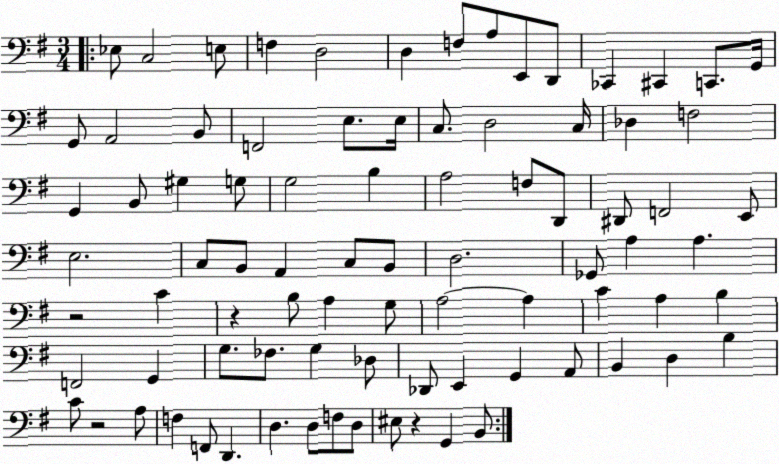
X:1
T:
M:3/4
L:1/8
K:G clef=bass
|: _E, C,4 =E, | =F,2 D,4 | D,2 =F, A, E,, D,, | _C,,2 ^C,,2 =C,,3/2 G,,/2 |
G,, A,,4 B,, | =F,,4 E,3/2 E,/2 | C,3/2 D,4 C,/2 | _D,2 =F,4 |
G,,2 B,, ^G,2 =G, | G,4 B,2 | A,4 =F, D,, | ^D,, =F,,4 E,, |
E,6 | C, B,, A,,2 C, B,, | D,6 | _G,, A,2 A,3 |
z4 C2 | z2 B, A,2 G, | A,4- A,2 | C2 A,2 B,2 |
=F,,4 G,,2 | G,3/2 _F,3/2 G,2 _D, | _D,, E,,2 G,,2 A,, | B,,2 D,2 B,2 |
C z4 A, | =F,2 =F,, D,,3 | D,3 D, =F, D, | ^E, z2 G,,2 B,, :|